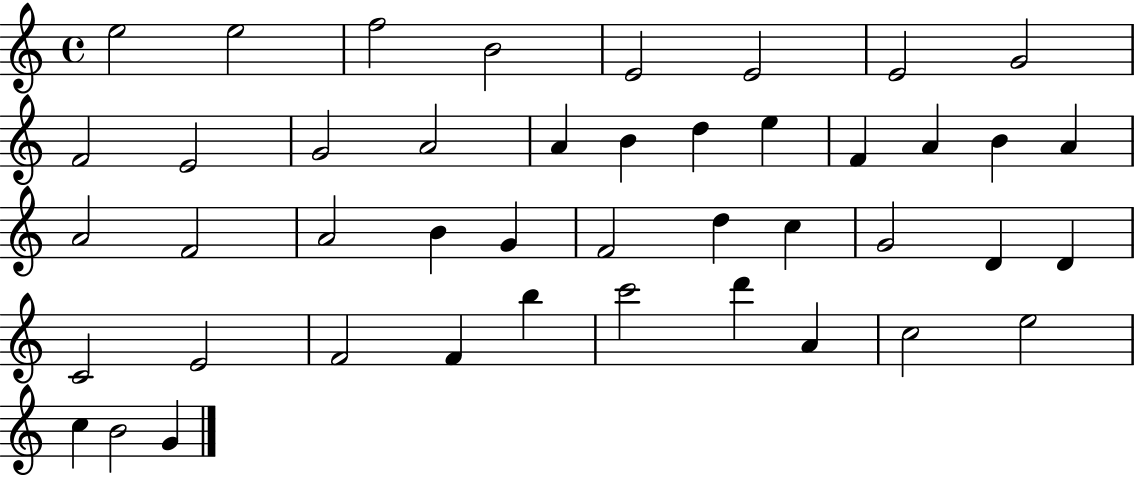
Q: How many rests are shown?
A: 0